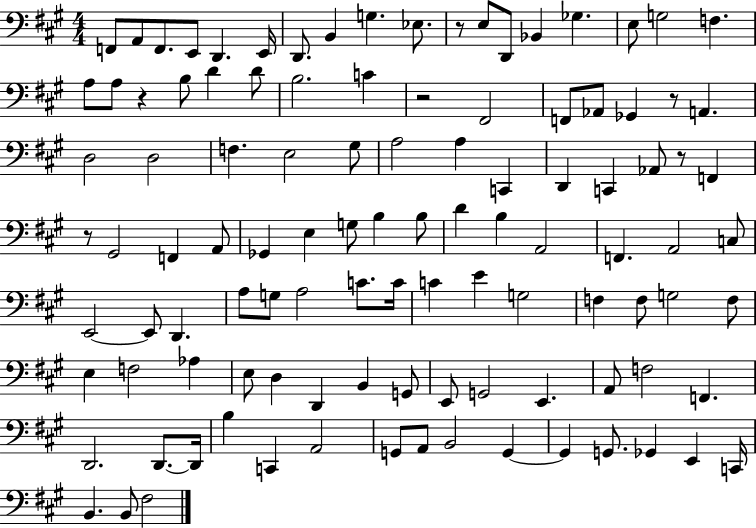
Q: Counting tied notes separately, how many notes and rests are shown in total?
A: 108